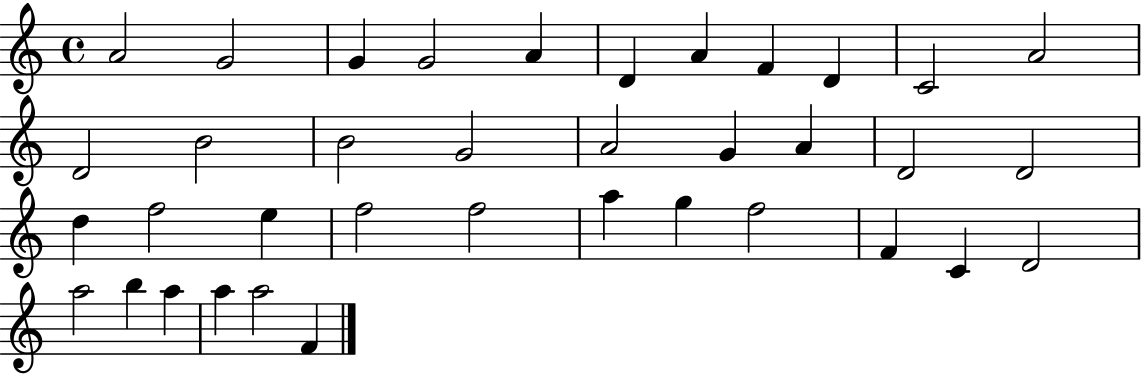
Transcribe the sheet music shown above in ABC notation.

X:1
T:
M:C
L:1/8
K:C
A4 G4 | G2 G4 A2 | D2 A2 F2 D2 | C4 A4 |
D4 B4 | B4 G4 | A4 G2 A2 | D4 D4 |
d2 f4 e2 | f4 f4 | a2 g2 f4 | F2 C2 D4 |
a4 b2 a2 | a2 a4 F2 |]